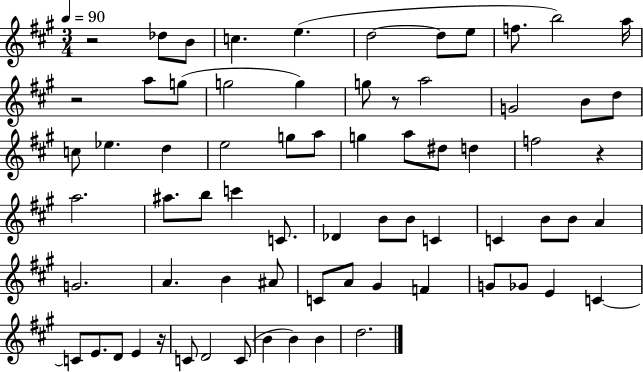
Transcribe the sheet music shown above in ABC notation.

X:1
T:
M:3/4
L:1/8
Q:1/4=90
K:A
z4 _d B | =c3 (e3 | d4- d e | =f3/2 b4) a/2 |
z4 a (=g | =g4 =g2) | =g z a4 | =G4 B d |
=c _e3 d2 | e4 =g a | =g2 a ^d =d2 | =f4 z2 |
a6 | ^a3/2 b =c'2 =C3/2 | _D2 B B =C2 | =C2 B B A2 |
=G6 | A3 B2 ^A | =C A G2 =F2 | =G _G E2 =C2- |
=C E3/2 D E2 z/2 | =C D4 (=C | B2 B2) B2 | d6 |]